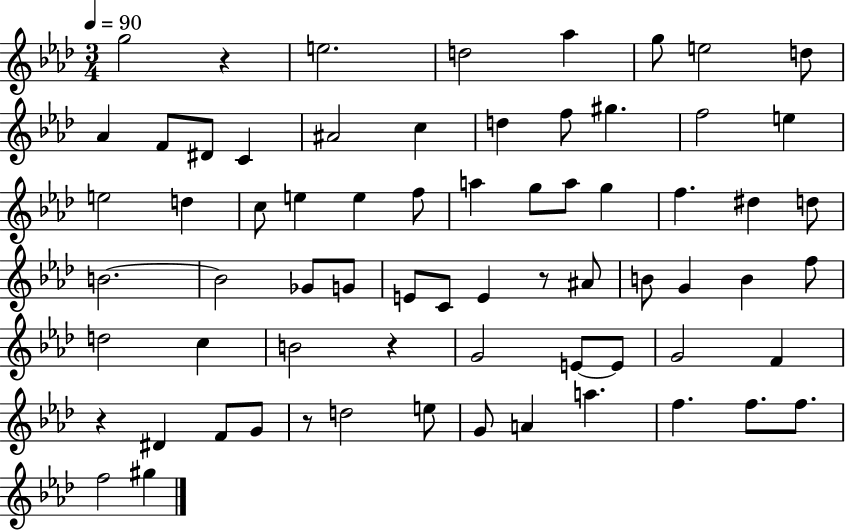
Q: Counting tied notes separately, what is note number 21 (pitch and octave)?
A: C5